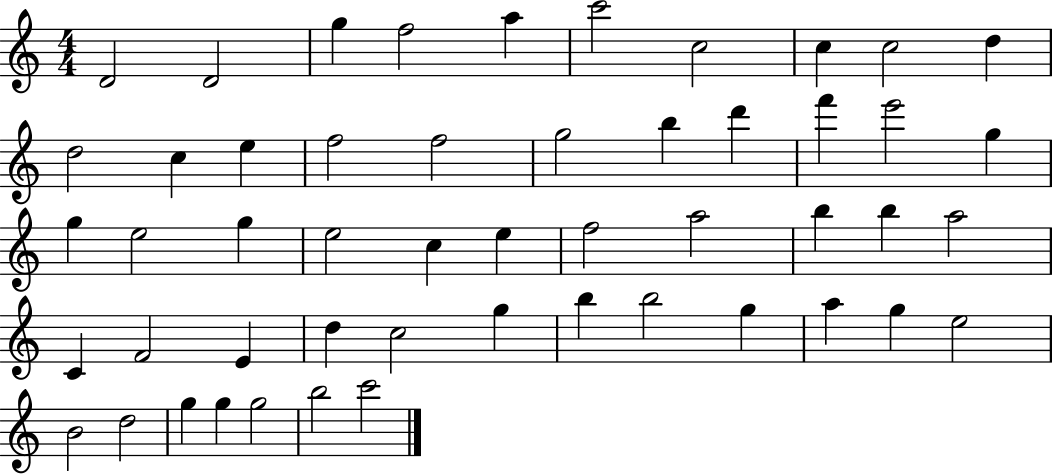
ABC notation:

X:1
T:
M:4/4
L:1/8
K:C
D4 D4 | g2 f4 a2 | c'4 c4 | c2 c4 d2 |
d4 c2 e2 | f4 f4 | g4 b2 d'2 | f'2 e'4 g2 |
g2 e4 g2 | e4 c2 e2 | f4 a4 | b2 b2 a4 |
C2 F4 E2 | d2 c4 g2 | b2 b4 g2 | a2 g2 e4 |
B4 d4 | g2 g2 g4 | b4 c'4 |]